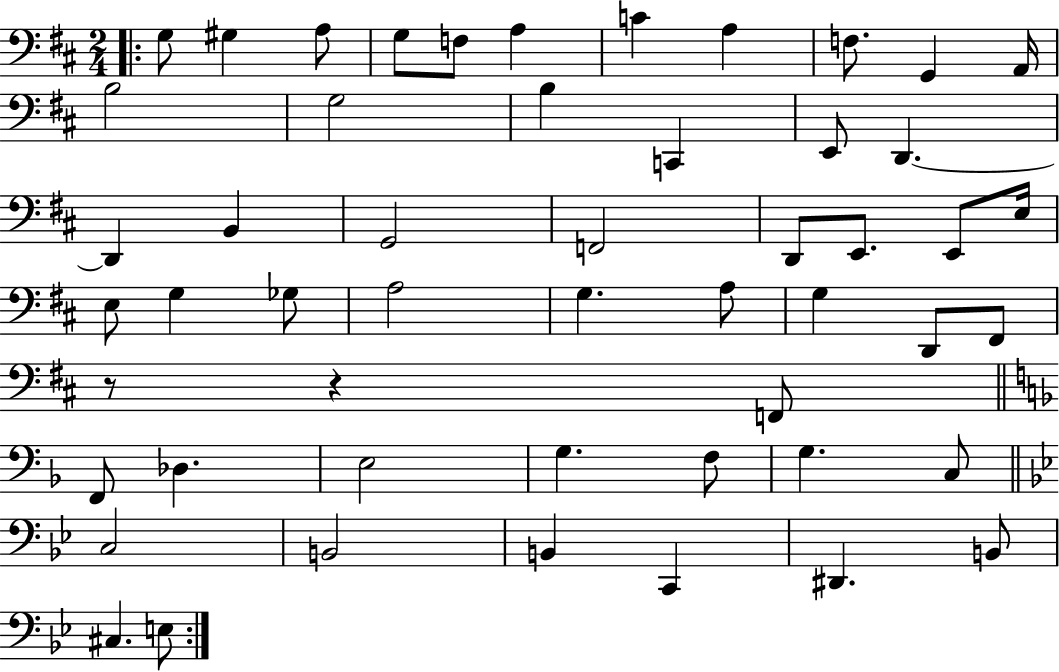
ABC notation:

X:1
T:
M:2/4
L:1/8
K:D clef=bass
|: G, ^G,2 A, | G, =F, A,2 | =C2 A,2 | =F,3/2 G,,2 A,,/2 |
B,4 | G,4 | B,2 =C,,2 | E,, D,,3- |
D,,2 B,,2 | G,,4 | =F,,4 | D,, E,,3/2 E,, E,/2 |
E, G,2 _G, | A,4 | G,3 A, | G,2 D,, F,, |
z z2 =F,, ||
K:Dm clef=bass
F,, _D,3 | E,4 | G,3 F, | G,3 C, ||
K:Gm clef=bass
C,4 | =B,,4 | =B,,2 C,,2 | ^D,,3 =B,, |
^C,3 =E, :|